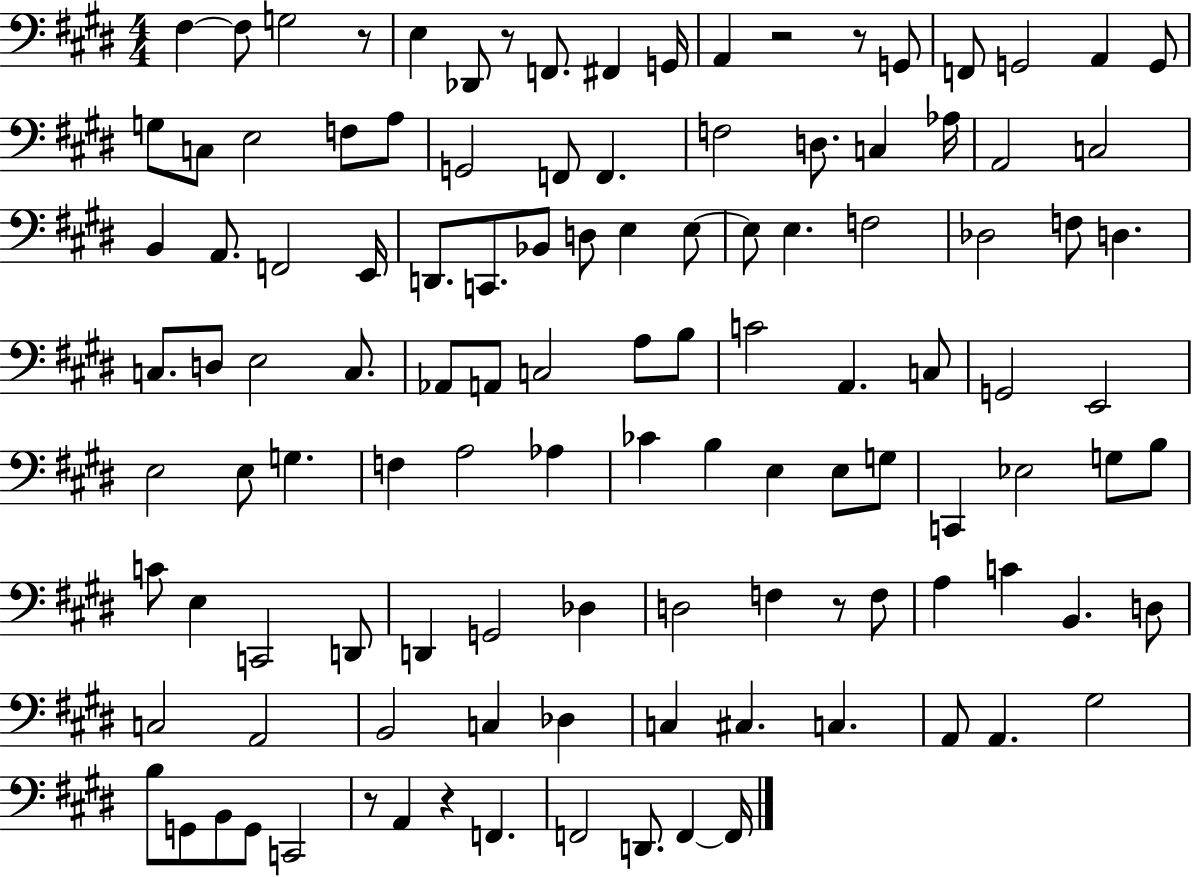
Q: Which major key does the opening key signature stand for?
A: E major